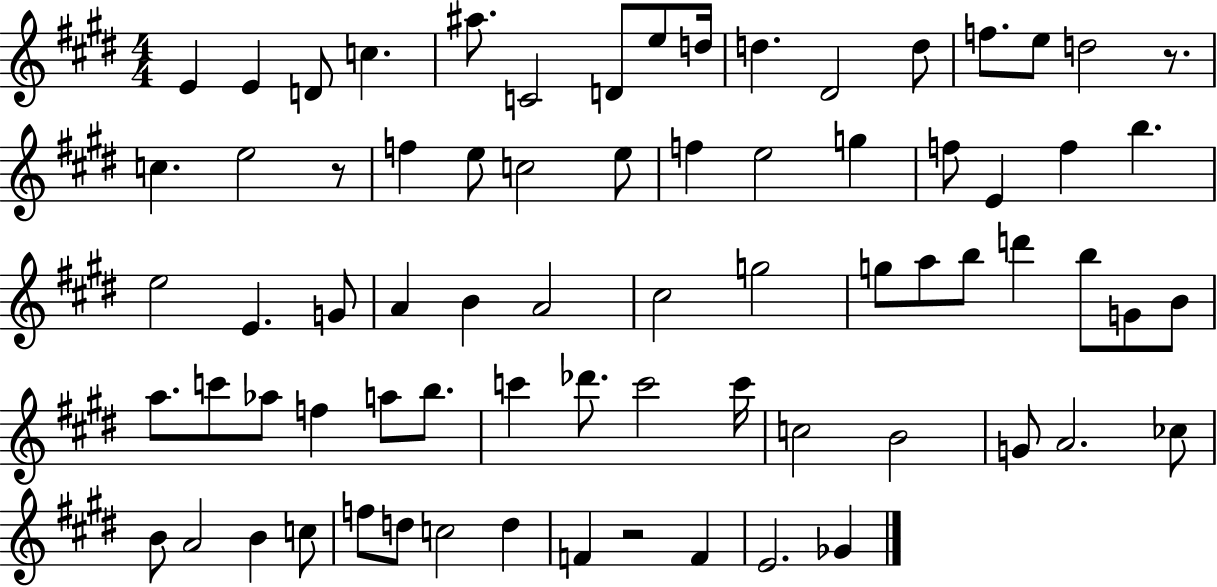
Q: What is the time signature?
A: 4/4